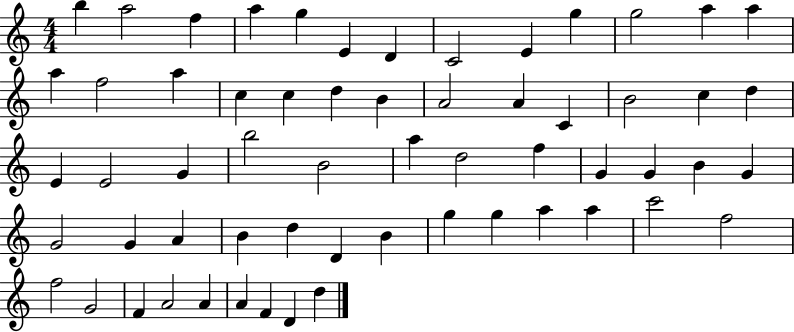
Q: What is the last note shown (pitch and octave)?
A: D5